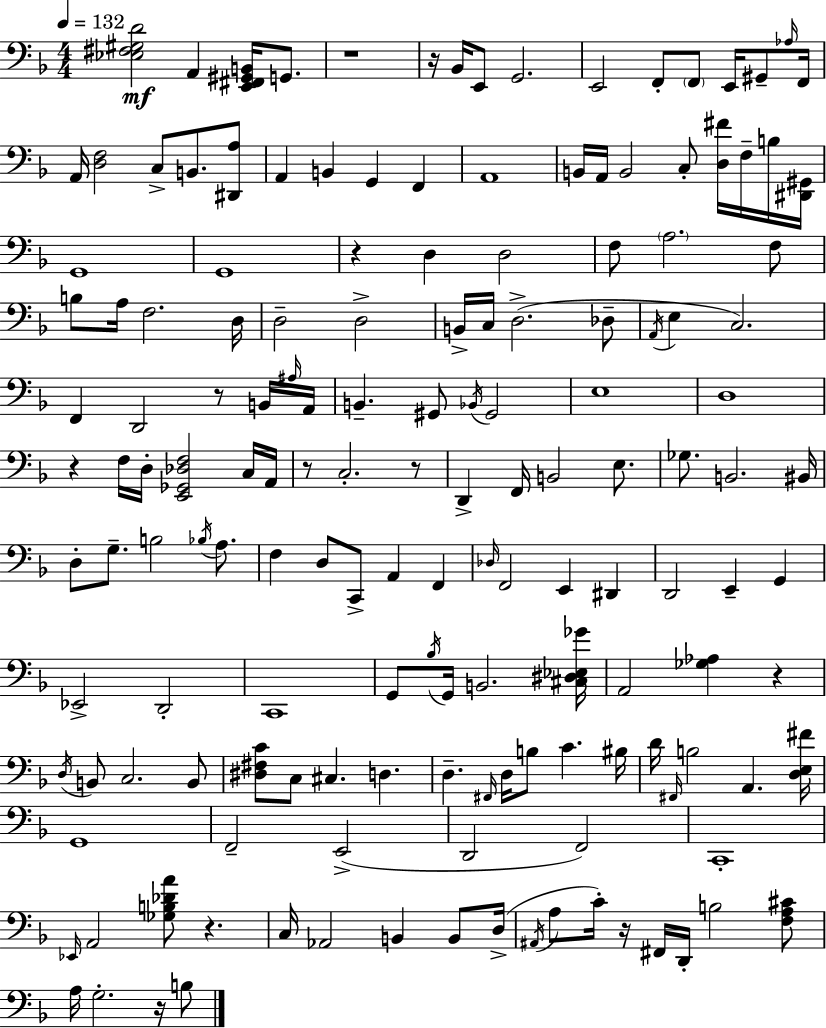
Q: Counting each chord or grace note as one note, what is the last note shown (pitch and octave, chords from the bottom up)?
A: B3